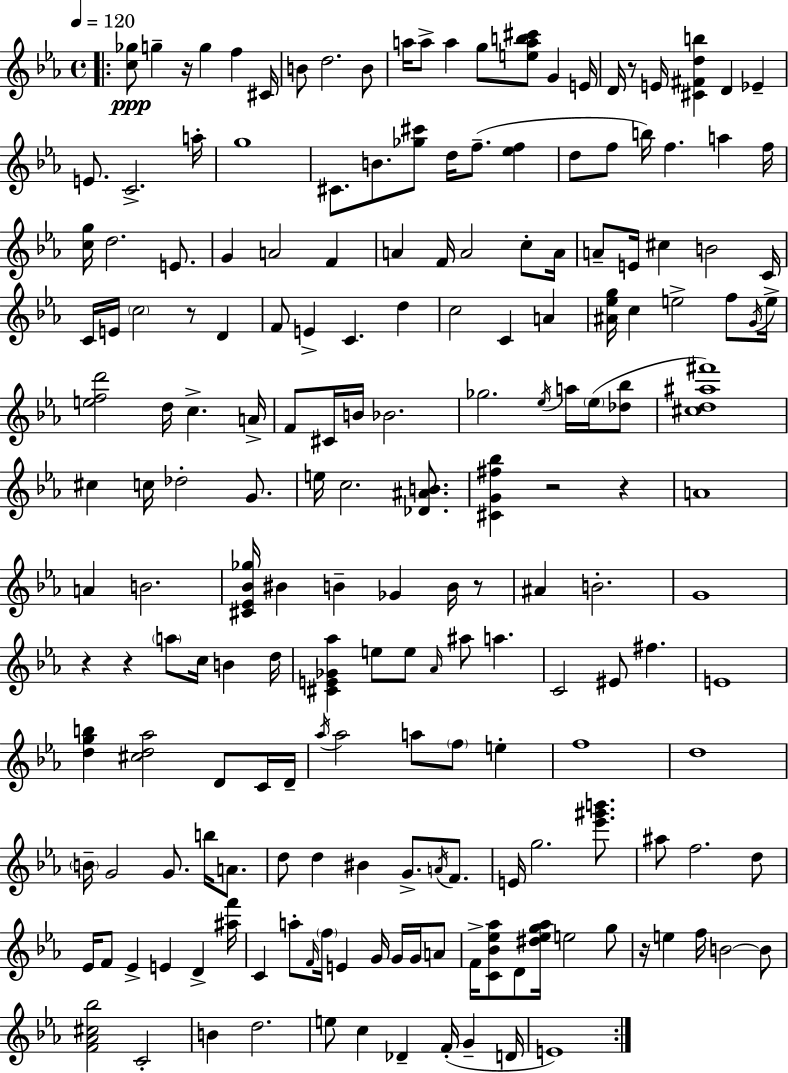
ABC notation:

X:1
T:
M:C
L:1/8
Q:1/4=120
K:Cm
|: !ppp![c_g] !tenuto!=g2 z/2 =g2 f2 ^C/2 | =B d6 =B | =a/2 !accent!=a =a2 g [=e=a=b^c'] G2 =E/2 | D/2 z =E/2 [^C^Fd=b]2 D2 !tenuto!_E2 |
=E3/2 !accent!C6 .=a/2 | g8 | ^C3/2 =B3/2 [_g^c'] d/2 (!tenuto!f3/2 [ef]2 | d f =b/2) f3 =a2 f/2 |
[cg]/2 d6 =E3/2 | G2 =A4 F2 | =A2 F/2 =A4 .c =A/2 | !tenuto!=A =E/2 ^c2 =B4 =C/2 |
C/2 =E/2 c4 z D2 | F !accent!=E2 C3 d2 | c4 C2 =A2 | [^Aeg]/2 c2 !accent!=e4 f {/G/2} !accent!=e/2 |
[=efd']4 d/2 !accent!c3 !accent!=A/2 | F ^C/2 =B/2 _B6 | _g6 {/e/2} =a/2 (e/2 [_db] | [^cd^a^f']8) |
^c2 =c/2 ._d4 G3/2 | =e/2 c6 [_D^A=B]3/2 | [^CG^fb]2 z4 z2 | =A8 |
=A2 =B6 | [^CEB_g]/2 ^B2 !tenuto!=B2 _G2 =B/2 z | ^A2 .=B6 | G8 |
z2 z2 =a c/2 =B2 d/2 | [^C=E_Ga]2 =e =e {A/2} ^a =a3 | C4 ^E ^f3 | =E8 |
[dg=b]2 [^cda]4 D =C/2 !tenuto!D/2 | {/a/2} a4 =a f .=e2 | f8 | d8 |
!tenuto!=B/2 G4 G3/2 =b/2 =A3/2 | d d2 ^B2 !accent!G3/2 {/=A/2} F3/2 | =E/2 g6 [_e'^g'=b']3/2 | ^a f6 d |
E/2 F !accent!E2 =E2 !accent!D2 [^af']/2 | C2 .=a {F/2} f/2 =E2 G/2 G/2 G/2 =A | !accent!F/2 [CBea] D [^dega]/2 =e4 g | z/2 =e2 f/2 =B4- =B |
[FA^cb]4 .=C4 | =B2 d6 | =e c2 !tenuto!_D2 (.F/2 !tenuto!G2 =D/2 | =E8) :|